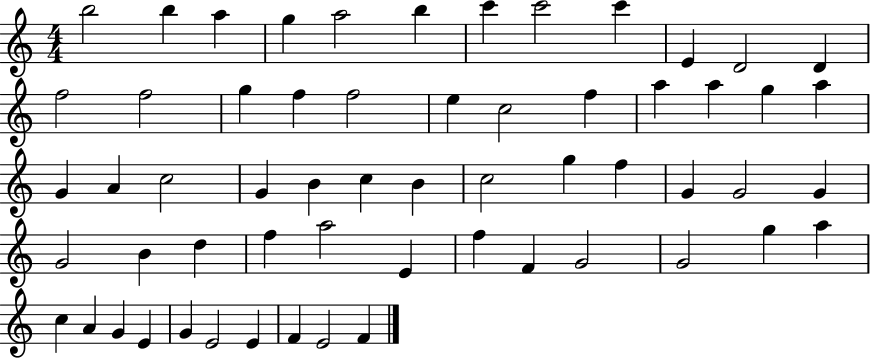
B5/h B5/q A5/q G5/q A5/h B5/q C6/q C6/h C6/q E4/q D4/h D4/q F5/h F5/h G5/q F5/q F5/h E5/q C5/h F5/q A5/q A5/q G5/q A5/q G4/q A4/q C5/h G4/q B4/q C5/q B4/q C5/h G5/q F5/q G4/q G4/h G4/q G4/h B4/q D5/q F5/q A5/h E4/q F5/q F4/q G4/h G4/h G5/q A5/q C5/q A4/q G4/q E4/q G4/q E4/h E4/q F4/q E4/h F4/q